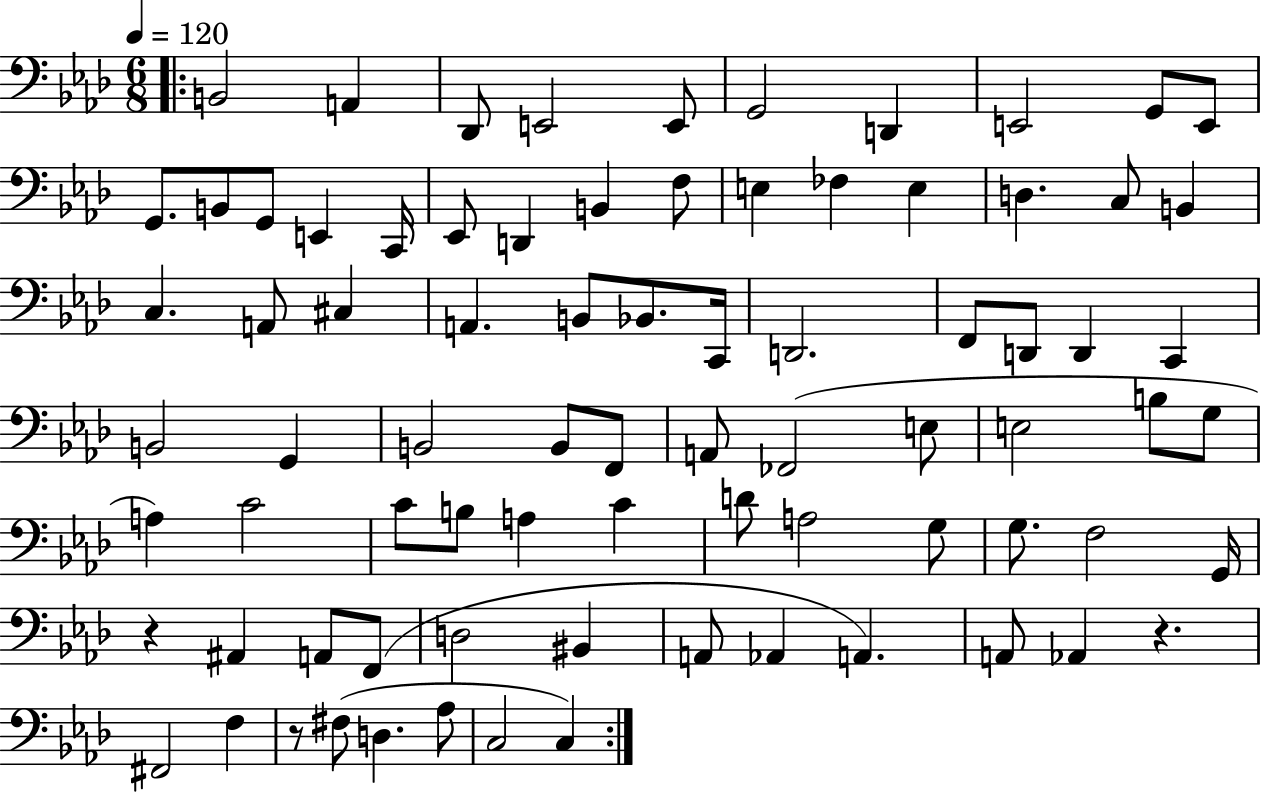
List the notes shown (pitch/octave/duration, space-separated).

B2/h A2/q Db2/e E2/h E2/e G2/h D2/q E2/h G2/e E2/e G2/e. B2/e G2/e E2/q C2/s Eb2/e D2/q B2/q F3/e E3/q Fb3/q E3/q D3/q. C3/e B2/q C3/q. A2/e C#3/q A2/q. B2/e Bb2/e. C2/s D2/h. F2/e D2/e D2/q C2/q B2/h G2/q B2/h B2/e F2/e A2/e Fb2/h E3/e E3/h B3/e G3/e A3/q C4/h C4/e B3/e A3/q C4/q D4/e A3/h G3/e G3/e. F3/h G2/s R/q A#2/q A2/e F2/e D3/h B#2/q A2/e Ab2/q A2/q. A2/e Ab2/q R/q. F#2/h F3/q R/e F#3/e D3/q. Ab3/e C3/h C3/q